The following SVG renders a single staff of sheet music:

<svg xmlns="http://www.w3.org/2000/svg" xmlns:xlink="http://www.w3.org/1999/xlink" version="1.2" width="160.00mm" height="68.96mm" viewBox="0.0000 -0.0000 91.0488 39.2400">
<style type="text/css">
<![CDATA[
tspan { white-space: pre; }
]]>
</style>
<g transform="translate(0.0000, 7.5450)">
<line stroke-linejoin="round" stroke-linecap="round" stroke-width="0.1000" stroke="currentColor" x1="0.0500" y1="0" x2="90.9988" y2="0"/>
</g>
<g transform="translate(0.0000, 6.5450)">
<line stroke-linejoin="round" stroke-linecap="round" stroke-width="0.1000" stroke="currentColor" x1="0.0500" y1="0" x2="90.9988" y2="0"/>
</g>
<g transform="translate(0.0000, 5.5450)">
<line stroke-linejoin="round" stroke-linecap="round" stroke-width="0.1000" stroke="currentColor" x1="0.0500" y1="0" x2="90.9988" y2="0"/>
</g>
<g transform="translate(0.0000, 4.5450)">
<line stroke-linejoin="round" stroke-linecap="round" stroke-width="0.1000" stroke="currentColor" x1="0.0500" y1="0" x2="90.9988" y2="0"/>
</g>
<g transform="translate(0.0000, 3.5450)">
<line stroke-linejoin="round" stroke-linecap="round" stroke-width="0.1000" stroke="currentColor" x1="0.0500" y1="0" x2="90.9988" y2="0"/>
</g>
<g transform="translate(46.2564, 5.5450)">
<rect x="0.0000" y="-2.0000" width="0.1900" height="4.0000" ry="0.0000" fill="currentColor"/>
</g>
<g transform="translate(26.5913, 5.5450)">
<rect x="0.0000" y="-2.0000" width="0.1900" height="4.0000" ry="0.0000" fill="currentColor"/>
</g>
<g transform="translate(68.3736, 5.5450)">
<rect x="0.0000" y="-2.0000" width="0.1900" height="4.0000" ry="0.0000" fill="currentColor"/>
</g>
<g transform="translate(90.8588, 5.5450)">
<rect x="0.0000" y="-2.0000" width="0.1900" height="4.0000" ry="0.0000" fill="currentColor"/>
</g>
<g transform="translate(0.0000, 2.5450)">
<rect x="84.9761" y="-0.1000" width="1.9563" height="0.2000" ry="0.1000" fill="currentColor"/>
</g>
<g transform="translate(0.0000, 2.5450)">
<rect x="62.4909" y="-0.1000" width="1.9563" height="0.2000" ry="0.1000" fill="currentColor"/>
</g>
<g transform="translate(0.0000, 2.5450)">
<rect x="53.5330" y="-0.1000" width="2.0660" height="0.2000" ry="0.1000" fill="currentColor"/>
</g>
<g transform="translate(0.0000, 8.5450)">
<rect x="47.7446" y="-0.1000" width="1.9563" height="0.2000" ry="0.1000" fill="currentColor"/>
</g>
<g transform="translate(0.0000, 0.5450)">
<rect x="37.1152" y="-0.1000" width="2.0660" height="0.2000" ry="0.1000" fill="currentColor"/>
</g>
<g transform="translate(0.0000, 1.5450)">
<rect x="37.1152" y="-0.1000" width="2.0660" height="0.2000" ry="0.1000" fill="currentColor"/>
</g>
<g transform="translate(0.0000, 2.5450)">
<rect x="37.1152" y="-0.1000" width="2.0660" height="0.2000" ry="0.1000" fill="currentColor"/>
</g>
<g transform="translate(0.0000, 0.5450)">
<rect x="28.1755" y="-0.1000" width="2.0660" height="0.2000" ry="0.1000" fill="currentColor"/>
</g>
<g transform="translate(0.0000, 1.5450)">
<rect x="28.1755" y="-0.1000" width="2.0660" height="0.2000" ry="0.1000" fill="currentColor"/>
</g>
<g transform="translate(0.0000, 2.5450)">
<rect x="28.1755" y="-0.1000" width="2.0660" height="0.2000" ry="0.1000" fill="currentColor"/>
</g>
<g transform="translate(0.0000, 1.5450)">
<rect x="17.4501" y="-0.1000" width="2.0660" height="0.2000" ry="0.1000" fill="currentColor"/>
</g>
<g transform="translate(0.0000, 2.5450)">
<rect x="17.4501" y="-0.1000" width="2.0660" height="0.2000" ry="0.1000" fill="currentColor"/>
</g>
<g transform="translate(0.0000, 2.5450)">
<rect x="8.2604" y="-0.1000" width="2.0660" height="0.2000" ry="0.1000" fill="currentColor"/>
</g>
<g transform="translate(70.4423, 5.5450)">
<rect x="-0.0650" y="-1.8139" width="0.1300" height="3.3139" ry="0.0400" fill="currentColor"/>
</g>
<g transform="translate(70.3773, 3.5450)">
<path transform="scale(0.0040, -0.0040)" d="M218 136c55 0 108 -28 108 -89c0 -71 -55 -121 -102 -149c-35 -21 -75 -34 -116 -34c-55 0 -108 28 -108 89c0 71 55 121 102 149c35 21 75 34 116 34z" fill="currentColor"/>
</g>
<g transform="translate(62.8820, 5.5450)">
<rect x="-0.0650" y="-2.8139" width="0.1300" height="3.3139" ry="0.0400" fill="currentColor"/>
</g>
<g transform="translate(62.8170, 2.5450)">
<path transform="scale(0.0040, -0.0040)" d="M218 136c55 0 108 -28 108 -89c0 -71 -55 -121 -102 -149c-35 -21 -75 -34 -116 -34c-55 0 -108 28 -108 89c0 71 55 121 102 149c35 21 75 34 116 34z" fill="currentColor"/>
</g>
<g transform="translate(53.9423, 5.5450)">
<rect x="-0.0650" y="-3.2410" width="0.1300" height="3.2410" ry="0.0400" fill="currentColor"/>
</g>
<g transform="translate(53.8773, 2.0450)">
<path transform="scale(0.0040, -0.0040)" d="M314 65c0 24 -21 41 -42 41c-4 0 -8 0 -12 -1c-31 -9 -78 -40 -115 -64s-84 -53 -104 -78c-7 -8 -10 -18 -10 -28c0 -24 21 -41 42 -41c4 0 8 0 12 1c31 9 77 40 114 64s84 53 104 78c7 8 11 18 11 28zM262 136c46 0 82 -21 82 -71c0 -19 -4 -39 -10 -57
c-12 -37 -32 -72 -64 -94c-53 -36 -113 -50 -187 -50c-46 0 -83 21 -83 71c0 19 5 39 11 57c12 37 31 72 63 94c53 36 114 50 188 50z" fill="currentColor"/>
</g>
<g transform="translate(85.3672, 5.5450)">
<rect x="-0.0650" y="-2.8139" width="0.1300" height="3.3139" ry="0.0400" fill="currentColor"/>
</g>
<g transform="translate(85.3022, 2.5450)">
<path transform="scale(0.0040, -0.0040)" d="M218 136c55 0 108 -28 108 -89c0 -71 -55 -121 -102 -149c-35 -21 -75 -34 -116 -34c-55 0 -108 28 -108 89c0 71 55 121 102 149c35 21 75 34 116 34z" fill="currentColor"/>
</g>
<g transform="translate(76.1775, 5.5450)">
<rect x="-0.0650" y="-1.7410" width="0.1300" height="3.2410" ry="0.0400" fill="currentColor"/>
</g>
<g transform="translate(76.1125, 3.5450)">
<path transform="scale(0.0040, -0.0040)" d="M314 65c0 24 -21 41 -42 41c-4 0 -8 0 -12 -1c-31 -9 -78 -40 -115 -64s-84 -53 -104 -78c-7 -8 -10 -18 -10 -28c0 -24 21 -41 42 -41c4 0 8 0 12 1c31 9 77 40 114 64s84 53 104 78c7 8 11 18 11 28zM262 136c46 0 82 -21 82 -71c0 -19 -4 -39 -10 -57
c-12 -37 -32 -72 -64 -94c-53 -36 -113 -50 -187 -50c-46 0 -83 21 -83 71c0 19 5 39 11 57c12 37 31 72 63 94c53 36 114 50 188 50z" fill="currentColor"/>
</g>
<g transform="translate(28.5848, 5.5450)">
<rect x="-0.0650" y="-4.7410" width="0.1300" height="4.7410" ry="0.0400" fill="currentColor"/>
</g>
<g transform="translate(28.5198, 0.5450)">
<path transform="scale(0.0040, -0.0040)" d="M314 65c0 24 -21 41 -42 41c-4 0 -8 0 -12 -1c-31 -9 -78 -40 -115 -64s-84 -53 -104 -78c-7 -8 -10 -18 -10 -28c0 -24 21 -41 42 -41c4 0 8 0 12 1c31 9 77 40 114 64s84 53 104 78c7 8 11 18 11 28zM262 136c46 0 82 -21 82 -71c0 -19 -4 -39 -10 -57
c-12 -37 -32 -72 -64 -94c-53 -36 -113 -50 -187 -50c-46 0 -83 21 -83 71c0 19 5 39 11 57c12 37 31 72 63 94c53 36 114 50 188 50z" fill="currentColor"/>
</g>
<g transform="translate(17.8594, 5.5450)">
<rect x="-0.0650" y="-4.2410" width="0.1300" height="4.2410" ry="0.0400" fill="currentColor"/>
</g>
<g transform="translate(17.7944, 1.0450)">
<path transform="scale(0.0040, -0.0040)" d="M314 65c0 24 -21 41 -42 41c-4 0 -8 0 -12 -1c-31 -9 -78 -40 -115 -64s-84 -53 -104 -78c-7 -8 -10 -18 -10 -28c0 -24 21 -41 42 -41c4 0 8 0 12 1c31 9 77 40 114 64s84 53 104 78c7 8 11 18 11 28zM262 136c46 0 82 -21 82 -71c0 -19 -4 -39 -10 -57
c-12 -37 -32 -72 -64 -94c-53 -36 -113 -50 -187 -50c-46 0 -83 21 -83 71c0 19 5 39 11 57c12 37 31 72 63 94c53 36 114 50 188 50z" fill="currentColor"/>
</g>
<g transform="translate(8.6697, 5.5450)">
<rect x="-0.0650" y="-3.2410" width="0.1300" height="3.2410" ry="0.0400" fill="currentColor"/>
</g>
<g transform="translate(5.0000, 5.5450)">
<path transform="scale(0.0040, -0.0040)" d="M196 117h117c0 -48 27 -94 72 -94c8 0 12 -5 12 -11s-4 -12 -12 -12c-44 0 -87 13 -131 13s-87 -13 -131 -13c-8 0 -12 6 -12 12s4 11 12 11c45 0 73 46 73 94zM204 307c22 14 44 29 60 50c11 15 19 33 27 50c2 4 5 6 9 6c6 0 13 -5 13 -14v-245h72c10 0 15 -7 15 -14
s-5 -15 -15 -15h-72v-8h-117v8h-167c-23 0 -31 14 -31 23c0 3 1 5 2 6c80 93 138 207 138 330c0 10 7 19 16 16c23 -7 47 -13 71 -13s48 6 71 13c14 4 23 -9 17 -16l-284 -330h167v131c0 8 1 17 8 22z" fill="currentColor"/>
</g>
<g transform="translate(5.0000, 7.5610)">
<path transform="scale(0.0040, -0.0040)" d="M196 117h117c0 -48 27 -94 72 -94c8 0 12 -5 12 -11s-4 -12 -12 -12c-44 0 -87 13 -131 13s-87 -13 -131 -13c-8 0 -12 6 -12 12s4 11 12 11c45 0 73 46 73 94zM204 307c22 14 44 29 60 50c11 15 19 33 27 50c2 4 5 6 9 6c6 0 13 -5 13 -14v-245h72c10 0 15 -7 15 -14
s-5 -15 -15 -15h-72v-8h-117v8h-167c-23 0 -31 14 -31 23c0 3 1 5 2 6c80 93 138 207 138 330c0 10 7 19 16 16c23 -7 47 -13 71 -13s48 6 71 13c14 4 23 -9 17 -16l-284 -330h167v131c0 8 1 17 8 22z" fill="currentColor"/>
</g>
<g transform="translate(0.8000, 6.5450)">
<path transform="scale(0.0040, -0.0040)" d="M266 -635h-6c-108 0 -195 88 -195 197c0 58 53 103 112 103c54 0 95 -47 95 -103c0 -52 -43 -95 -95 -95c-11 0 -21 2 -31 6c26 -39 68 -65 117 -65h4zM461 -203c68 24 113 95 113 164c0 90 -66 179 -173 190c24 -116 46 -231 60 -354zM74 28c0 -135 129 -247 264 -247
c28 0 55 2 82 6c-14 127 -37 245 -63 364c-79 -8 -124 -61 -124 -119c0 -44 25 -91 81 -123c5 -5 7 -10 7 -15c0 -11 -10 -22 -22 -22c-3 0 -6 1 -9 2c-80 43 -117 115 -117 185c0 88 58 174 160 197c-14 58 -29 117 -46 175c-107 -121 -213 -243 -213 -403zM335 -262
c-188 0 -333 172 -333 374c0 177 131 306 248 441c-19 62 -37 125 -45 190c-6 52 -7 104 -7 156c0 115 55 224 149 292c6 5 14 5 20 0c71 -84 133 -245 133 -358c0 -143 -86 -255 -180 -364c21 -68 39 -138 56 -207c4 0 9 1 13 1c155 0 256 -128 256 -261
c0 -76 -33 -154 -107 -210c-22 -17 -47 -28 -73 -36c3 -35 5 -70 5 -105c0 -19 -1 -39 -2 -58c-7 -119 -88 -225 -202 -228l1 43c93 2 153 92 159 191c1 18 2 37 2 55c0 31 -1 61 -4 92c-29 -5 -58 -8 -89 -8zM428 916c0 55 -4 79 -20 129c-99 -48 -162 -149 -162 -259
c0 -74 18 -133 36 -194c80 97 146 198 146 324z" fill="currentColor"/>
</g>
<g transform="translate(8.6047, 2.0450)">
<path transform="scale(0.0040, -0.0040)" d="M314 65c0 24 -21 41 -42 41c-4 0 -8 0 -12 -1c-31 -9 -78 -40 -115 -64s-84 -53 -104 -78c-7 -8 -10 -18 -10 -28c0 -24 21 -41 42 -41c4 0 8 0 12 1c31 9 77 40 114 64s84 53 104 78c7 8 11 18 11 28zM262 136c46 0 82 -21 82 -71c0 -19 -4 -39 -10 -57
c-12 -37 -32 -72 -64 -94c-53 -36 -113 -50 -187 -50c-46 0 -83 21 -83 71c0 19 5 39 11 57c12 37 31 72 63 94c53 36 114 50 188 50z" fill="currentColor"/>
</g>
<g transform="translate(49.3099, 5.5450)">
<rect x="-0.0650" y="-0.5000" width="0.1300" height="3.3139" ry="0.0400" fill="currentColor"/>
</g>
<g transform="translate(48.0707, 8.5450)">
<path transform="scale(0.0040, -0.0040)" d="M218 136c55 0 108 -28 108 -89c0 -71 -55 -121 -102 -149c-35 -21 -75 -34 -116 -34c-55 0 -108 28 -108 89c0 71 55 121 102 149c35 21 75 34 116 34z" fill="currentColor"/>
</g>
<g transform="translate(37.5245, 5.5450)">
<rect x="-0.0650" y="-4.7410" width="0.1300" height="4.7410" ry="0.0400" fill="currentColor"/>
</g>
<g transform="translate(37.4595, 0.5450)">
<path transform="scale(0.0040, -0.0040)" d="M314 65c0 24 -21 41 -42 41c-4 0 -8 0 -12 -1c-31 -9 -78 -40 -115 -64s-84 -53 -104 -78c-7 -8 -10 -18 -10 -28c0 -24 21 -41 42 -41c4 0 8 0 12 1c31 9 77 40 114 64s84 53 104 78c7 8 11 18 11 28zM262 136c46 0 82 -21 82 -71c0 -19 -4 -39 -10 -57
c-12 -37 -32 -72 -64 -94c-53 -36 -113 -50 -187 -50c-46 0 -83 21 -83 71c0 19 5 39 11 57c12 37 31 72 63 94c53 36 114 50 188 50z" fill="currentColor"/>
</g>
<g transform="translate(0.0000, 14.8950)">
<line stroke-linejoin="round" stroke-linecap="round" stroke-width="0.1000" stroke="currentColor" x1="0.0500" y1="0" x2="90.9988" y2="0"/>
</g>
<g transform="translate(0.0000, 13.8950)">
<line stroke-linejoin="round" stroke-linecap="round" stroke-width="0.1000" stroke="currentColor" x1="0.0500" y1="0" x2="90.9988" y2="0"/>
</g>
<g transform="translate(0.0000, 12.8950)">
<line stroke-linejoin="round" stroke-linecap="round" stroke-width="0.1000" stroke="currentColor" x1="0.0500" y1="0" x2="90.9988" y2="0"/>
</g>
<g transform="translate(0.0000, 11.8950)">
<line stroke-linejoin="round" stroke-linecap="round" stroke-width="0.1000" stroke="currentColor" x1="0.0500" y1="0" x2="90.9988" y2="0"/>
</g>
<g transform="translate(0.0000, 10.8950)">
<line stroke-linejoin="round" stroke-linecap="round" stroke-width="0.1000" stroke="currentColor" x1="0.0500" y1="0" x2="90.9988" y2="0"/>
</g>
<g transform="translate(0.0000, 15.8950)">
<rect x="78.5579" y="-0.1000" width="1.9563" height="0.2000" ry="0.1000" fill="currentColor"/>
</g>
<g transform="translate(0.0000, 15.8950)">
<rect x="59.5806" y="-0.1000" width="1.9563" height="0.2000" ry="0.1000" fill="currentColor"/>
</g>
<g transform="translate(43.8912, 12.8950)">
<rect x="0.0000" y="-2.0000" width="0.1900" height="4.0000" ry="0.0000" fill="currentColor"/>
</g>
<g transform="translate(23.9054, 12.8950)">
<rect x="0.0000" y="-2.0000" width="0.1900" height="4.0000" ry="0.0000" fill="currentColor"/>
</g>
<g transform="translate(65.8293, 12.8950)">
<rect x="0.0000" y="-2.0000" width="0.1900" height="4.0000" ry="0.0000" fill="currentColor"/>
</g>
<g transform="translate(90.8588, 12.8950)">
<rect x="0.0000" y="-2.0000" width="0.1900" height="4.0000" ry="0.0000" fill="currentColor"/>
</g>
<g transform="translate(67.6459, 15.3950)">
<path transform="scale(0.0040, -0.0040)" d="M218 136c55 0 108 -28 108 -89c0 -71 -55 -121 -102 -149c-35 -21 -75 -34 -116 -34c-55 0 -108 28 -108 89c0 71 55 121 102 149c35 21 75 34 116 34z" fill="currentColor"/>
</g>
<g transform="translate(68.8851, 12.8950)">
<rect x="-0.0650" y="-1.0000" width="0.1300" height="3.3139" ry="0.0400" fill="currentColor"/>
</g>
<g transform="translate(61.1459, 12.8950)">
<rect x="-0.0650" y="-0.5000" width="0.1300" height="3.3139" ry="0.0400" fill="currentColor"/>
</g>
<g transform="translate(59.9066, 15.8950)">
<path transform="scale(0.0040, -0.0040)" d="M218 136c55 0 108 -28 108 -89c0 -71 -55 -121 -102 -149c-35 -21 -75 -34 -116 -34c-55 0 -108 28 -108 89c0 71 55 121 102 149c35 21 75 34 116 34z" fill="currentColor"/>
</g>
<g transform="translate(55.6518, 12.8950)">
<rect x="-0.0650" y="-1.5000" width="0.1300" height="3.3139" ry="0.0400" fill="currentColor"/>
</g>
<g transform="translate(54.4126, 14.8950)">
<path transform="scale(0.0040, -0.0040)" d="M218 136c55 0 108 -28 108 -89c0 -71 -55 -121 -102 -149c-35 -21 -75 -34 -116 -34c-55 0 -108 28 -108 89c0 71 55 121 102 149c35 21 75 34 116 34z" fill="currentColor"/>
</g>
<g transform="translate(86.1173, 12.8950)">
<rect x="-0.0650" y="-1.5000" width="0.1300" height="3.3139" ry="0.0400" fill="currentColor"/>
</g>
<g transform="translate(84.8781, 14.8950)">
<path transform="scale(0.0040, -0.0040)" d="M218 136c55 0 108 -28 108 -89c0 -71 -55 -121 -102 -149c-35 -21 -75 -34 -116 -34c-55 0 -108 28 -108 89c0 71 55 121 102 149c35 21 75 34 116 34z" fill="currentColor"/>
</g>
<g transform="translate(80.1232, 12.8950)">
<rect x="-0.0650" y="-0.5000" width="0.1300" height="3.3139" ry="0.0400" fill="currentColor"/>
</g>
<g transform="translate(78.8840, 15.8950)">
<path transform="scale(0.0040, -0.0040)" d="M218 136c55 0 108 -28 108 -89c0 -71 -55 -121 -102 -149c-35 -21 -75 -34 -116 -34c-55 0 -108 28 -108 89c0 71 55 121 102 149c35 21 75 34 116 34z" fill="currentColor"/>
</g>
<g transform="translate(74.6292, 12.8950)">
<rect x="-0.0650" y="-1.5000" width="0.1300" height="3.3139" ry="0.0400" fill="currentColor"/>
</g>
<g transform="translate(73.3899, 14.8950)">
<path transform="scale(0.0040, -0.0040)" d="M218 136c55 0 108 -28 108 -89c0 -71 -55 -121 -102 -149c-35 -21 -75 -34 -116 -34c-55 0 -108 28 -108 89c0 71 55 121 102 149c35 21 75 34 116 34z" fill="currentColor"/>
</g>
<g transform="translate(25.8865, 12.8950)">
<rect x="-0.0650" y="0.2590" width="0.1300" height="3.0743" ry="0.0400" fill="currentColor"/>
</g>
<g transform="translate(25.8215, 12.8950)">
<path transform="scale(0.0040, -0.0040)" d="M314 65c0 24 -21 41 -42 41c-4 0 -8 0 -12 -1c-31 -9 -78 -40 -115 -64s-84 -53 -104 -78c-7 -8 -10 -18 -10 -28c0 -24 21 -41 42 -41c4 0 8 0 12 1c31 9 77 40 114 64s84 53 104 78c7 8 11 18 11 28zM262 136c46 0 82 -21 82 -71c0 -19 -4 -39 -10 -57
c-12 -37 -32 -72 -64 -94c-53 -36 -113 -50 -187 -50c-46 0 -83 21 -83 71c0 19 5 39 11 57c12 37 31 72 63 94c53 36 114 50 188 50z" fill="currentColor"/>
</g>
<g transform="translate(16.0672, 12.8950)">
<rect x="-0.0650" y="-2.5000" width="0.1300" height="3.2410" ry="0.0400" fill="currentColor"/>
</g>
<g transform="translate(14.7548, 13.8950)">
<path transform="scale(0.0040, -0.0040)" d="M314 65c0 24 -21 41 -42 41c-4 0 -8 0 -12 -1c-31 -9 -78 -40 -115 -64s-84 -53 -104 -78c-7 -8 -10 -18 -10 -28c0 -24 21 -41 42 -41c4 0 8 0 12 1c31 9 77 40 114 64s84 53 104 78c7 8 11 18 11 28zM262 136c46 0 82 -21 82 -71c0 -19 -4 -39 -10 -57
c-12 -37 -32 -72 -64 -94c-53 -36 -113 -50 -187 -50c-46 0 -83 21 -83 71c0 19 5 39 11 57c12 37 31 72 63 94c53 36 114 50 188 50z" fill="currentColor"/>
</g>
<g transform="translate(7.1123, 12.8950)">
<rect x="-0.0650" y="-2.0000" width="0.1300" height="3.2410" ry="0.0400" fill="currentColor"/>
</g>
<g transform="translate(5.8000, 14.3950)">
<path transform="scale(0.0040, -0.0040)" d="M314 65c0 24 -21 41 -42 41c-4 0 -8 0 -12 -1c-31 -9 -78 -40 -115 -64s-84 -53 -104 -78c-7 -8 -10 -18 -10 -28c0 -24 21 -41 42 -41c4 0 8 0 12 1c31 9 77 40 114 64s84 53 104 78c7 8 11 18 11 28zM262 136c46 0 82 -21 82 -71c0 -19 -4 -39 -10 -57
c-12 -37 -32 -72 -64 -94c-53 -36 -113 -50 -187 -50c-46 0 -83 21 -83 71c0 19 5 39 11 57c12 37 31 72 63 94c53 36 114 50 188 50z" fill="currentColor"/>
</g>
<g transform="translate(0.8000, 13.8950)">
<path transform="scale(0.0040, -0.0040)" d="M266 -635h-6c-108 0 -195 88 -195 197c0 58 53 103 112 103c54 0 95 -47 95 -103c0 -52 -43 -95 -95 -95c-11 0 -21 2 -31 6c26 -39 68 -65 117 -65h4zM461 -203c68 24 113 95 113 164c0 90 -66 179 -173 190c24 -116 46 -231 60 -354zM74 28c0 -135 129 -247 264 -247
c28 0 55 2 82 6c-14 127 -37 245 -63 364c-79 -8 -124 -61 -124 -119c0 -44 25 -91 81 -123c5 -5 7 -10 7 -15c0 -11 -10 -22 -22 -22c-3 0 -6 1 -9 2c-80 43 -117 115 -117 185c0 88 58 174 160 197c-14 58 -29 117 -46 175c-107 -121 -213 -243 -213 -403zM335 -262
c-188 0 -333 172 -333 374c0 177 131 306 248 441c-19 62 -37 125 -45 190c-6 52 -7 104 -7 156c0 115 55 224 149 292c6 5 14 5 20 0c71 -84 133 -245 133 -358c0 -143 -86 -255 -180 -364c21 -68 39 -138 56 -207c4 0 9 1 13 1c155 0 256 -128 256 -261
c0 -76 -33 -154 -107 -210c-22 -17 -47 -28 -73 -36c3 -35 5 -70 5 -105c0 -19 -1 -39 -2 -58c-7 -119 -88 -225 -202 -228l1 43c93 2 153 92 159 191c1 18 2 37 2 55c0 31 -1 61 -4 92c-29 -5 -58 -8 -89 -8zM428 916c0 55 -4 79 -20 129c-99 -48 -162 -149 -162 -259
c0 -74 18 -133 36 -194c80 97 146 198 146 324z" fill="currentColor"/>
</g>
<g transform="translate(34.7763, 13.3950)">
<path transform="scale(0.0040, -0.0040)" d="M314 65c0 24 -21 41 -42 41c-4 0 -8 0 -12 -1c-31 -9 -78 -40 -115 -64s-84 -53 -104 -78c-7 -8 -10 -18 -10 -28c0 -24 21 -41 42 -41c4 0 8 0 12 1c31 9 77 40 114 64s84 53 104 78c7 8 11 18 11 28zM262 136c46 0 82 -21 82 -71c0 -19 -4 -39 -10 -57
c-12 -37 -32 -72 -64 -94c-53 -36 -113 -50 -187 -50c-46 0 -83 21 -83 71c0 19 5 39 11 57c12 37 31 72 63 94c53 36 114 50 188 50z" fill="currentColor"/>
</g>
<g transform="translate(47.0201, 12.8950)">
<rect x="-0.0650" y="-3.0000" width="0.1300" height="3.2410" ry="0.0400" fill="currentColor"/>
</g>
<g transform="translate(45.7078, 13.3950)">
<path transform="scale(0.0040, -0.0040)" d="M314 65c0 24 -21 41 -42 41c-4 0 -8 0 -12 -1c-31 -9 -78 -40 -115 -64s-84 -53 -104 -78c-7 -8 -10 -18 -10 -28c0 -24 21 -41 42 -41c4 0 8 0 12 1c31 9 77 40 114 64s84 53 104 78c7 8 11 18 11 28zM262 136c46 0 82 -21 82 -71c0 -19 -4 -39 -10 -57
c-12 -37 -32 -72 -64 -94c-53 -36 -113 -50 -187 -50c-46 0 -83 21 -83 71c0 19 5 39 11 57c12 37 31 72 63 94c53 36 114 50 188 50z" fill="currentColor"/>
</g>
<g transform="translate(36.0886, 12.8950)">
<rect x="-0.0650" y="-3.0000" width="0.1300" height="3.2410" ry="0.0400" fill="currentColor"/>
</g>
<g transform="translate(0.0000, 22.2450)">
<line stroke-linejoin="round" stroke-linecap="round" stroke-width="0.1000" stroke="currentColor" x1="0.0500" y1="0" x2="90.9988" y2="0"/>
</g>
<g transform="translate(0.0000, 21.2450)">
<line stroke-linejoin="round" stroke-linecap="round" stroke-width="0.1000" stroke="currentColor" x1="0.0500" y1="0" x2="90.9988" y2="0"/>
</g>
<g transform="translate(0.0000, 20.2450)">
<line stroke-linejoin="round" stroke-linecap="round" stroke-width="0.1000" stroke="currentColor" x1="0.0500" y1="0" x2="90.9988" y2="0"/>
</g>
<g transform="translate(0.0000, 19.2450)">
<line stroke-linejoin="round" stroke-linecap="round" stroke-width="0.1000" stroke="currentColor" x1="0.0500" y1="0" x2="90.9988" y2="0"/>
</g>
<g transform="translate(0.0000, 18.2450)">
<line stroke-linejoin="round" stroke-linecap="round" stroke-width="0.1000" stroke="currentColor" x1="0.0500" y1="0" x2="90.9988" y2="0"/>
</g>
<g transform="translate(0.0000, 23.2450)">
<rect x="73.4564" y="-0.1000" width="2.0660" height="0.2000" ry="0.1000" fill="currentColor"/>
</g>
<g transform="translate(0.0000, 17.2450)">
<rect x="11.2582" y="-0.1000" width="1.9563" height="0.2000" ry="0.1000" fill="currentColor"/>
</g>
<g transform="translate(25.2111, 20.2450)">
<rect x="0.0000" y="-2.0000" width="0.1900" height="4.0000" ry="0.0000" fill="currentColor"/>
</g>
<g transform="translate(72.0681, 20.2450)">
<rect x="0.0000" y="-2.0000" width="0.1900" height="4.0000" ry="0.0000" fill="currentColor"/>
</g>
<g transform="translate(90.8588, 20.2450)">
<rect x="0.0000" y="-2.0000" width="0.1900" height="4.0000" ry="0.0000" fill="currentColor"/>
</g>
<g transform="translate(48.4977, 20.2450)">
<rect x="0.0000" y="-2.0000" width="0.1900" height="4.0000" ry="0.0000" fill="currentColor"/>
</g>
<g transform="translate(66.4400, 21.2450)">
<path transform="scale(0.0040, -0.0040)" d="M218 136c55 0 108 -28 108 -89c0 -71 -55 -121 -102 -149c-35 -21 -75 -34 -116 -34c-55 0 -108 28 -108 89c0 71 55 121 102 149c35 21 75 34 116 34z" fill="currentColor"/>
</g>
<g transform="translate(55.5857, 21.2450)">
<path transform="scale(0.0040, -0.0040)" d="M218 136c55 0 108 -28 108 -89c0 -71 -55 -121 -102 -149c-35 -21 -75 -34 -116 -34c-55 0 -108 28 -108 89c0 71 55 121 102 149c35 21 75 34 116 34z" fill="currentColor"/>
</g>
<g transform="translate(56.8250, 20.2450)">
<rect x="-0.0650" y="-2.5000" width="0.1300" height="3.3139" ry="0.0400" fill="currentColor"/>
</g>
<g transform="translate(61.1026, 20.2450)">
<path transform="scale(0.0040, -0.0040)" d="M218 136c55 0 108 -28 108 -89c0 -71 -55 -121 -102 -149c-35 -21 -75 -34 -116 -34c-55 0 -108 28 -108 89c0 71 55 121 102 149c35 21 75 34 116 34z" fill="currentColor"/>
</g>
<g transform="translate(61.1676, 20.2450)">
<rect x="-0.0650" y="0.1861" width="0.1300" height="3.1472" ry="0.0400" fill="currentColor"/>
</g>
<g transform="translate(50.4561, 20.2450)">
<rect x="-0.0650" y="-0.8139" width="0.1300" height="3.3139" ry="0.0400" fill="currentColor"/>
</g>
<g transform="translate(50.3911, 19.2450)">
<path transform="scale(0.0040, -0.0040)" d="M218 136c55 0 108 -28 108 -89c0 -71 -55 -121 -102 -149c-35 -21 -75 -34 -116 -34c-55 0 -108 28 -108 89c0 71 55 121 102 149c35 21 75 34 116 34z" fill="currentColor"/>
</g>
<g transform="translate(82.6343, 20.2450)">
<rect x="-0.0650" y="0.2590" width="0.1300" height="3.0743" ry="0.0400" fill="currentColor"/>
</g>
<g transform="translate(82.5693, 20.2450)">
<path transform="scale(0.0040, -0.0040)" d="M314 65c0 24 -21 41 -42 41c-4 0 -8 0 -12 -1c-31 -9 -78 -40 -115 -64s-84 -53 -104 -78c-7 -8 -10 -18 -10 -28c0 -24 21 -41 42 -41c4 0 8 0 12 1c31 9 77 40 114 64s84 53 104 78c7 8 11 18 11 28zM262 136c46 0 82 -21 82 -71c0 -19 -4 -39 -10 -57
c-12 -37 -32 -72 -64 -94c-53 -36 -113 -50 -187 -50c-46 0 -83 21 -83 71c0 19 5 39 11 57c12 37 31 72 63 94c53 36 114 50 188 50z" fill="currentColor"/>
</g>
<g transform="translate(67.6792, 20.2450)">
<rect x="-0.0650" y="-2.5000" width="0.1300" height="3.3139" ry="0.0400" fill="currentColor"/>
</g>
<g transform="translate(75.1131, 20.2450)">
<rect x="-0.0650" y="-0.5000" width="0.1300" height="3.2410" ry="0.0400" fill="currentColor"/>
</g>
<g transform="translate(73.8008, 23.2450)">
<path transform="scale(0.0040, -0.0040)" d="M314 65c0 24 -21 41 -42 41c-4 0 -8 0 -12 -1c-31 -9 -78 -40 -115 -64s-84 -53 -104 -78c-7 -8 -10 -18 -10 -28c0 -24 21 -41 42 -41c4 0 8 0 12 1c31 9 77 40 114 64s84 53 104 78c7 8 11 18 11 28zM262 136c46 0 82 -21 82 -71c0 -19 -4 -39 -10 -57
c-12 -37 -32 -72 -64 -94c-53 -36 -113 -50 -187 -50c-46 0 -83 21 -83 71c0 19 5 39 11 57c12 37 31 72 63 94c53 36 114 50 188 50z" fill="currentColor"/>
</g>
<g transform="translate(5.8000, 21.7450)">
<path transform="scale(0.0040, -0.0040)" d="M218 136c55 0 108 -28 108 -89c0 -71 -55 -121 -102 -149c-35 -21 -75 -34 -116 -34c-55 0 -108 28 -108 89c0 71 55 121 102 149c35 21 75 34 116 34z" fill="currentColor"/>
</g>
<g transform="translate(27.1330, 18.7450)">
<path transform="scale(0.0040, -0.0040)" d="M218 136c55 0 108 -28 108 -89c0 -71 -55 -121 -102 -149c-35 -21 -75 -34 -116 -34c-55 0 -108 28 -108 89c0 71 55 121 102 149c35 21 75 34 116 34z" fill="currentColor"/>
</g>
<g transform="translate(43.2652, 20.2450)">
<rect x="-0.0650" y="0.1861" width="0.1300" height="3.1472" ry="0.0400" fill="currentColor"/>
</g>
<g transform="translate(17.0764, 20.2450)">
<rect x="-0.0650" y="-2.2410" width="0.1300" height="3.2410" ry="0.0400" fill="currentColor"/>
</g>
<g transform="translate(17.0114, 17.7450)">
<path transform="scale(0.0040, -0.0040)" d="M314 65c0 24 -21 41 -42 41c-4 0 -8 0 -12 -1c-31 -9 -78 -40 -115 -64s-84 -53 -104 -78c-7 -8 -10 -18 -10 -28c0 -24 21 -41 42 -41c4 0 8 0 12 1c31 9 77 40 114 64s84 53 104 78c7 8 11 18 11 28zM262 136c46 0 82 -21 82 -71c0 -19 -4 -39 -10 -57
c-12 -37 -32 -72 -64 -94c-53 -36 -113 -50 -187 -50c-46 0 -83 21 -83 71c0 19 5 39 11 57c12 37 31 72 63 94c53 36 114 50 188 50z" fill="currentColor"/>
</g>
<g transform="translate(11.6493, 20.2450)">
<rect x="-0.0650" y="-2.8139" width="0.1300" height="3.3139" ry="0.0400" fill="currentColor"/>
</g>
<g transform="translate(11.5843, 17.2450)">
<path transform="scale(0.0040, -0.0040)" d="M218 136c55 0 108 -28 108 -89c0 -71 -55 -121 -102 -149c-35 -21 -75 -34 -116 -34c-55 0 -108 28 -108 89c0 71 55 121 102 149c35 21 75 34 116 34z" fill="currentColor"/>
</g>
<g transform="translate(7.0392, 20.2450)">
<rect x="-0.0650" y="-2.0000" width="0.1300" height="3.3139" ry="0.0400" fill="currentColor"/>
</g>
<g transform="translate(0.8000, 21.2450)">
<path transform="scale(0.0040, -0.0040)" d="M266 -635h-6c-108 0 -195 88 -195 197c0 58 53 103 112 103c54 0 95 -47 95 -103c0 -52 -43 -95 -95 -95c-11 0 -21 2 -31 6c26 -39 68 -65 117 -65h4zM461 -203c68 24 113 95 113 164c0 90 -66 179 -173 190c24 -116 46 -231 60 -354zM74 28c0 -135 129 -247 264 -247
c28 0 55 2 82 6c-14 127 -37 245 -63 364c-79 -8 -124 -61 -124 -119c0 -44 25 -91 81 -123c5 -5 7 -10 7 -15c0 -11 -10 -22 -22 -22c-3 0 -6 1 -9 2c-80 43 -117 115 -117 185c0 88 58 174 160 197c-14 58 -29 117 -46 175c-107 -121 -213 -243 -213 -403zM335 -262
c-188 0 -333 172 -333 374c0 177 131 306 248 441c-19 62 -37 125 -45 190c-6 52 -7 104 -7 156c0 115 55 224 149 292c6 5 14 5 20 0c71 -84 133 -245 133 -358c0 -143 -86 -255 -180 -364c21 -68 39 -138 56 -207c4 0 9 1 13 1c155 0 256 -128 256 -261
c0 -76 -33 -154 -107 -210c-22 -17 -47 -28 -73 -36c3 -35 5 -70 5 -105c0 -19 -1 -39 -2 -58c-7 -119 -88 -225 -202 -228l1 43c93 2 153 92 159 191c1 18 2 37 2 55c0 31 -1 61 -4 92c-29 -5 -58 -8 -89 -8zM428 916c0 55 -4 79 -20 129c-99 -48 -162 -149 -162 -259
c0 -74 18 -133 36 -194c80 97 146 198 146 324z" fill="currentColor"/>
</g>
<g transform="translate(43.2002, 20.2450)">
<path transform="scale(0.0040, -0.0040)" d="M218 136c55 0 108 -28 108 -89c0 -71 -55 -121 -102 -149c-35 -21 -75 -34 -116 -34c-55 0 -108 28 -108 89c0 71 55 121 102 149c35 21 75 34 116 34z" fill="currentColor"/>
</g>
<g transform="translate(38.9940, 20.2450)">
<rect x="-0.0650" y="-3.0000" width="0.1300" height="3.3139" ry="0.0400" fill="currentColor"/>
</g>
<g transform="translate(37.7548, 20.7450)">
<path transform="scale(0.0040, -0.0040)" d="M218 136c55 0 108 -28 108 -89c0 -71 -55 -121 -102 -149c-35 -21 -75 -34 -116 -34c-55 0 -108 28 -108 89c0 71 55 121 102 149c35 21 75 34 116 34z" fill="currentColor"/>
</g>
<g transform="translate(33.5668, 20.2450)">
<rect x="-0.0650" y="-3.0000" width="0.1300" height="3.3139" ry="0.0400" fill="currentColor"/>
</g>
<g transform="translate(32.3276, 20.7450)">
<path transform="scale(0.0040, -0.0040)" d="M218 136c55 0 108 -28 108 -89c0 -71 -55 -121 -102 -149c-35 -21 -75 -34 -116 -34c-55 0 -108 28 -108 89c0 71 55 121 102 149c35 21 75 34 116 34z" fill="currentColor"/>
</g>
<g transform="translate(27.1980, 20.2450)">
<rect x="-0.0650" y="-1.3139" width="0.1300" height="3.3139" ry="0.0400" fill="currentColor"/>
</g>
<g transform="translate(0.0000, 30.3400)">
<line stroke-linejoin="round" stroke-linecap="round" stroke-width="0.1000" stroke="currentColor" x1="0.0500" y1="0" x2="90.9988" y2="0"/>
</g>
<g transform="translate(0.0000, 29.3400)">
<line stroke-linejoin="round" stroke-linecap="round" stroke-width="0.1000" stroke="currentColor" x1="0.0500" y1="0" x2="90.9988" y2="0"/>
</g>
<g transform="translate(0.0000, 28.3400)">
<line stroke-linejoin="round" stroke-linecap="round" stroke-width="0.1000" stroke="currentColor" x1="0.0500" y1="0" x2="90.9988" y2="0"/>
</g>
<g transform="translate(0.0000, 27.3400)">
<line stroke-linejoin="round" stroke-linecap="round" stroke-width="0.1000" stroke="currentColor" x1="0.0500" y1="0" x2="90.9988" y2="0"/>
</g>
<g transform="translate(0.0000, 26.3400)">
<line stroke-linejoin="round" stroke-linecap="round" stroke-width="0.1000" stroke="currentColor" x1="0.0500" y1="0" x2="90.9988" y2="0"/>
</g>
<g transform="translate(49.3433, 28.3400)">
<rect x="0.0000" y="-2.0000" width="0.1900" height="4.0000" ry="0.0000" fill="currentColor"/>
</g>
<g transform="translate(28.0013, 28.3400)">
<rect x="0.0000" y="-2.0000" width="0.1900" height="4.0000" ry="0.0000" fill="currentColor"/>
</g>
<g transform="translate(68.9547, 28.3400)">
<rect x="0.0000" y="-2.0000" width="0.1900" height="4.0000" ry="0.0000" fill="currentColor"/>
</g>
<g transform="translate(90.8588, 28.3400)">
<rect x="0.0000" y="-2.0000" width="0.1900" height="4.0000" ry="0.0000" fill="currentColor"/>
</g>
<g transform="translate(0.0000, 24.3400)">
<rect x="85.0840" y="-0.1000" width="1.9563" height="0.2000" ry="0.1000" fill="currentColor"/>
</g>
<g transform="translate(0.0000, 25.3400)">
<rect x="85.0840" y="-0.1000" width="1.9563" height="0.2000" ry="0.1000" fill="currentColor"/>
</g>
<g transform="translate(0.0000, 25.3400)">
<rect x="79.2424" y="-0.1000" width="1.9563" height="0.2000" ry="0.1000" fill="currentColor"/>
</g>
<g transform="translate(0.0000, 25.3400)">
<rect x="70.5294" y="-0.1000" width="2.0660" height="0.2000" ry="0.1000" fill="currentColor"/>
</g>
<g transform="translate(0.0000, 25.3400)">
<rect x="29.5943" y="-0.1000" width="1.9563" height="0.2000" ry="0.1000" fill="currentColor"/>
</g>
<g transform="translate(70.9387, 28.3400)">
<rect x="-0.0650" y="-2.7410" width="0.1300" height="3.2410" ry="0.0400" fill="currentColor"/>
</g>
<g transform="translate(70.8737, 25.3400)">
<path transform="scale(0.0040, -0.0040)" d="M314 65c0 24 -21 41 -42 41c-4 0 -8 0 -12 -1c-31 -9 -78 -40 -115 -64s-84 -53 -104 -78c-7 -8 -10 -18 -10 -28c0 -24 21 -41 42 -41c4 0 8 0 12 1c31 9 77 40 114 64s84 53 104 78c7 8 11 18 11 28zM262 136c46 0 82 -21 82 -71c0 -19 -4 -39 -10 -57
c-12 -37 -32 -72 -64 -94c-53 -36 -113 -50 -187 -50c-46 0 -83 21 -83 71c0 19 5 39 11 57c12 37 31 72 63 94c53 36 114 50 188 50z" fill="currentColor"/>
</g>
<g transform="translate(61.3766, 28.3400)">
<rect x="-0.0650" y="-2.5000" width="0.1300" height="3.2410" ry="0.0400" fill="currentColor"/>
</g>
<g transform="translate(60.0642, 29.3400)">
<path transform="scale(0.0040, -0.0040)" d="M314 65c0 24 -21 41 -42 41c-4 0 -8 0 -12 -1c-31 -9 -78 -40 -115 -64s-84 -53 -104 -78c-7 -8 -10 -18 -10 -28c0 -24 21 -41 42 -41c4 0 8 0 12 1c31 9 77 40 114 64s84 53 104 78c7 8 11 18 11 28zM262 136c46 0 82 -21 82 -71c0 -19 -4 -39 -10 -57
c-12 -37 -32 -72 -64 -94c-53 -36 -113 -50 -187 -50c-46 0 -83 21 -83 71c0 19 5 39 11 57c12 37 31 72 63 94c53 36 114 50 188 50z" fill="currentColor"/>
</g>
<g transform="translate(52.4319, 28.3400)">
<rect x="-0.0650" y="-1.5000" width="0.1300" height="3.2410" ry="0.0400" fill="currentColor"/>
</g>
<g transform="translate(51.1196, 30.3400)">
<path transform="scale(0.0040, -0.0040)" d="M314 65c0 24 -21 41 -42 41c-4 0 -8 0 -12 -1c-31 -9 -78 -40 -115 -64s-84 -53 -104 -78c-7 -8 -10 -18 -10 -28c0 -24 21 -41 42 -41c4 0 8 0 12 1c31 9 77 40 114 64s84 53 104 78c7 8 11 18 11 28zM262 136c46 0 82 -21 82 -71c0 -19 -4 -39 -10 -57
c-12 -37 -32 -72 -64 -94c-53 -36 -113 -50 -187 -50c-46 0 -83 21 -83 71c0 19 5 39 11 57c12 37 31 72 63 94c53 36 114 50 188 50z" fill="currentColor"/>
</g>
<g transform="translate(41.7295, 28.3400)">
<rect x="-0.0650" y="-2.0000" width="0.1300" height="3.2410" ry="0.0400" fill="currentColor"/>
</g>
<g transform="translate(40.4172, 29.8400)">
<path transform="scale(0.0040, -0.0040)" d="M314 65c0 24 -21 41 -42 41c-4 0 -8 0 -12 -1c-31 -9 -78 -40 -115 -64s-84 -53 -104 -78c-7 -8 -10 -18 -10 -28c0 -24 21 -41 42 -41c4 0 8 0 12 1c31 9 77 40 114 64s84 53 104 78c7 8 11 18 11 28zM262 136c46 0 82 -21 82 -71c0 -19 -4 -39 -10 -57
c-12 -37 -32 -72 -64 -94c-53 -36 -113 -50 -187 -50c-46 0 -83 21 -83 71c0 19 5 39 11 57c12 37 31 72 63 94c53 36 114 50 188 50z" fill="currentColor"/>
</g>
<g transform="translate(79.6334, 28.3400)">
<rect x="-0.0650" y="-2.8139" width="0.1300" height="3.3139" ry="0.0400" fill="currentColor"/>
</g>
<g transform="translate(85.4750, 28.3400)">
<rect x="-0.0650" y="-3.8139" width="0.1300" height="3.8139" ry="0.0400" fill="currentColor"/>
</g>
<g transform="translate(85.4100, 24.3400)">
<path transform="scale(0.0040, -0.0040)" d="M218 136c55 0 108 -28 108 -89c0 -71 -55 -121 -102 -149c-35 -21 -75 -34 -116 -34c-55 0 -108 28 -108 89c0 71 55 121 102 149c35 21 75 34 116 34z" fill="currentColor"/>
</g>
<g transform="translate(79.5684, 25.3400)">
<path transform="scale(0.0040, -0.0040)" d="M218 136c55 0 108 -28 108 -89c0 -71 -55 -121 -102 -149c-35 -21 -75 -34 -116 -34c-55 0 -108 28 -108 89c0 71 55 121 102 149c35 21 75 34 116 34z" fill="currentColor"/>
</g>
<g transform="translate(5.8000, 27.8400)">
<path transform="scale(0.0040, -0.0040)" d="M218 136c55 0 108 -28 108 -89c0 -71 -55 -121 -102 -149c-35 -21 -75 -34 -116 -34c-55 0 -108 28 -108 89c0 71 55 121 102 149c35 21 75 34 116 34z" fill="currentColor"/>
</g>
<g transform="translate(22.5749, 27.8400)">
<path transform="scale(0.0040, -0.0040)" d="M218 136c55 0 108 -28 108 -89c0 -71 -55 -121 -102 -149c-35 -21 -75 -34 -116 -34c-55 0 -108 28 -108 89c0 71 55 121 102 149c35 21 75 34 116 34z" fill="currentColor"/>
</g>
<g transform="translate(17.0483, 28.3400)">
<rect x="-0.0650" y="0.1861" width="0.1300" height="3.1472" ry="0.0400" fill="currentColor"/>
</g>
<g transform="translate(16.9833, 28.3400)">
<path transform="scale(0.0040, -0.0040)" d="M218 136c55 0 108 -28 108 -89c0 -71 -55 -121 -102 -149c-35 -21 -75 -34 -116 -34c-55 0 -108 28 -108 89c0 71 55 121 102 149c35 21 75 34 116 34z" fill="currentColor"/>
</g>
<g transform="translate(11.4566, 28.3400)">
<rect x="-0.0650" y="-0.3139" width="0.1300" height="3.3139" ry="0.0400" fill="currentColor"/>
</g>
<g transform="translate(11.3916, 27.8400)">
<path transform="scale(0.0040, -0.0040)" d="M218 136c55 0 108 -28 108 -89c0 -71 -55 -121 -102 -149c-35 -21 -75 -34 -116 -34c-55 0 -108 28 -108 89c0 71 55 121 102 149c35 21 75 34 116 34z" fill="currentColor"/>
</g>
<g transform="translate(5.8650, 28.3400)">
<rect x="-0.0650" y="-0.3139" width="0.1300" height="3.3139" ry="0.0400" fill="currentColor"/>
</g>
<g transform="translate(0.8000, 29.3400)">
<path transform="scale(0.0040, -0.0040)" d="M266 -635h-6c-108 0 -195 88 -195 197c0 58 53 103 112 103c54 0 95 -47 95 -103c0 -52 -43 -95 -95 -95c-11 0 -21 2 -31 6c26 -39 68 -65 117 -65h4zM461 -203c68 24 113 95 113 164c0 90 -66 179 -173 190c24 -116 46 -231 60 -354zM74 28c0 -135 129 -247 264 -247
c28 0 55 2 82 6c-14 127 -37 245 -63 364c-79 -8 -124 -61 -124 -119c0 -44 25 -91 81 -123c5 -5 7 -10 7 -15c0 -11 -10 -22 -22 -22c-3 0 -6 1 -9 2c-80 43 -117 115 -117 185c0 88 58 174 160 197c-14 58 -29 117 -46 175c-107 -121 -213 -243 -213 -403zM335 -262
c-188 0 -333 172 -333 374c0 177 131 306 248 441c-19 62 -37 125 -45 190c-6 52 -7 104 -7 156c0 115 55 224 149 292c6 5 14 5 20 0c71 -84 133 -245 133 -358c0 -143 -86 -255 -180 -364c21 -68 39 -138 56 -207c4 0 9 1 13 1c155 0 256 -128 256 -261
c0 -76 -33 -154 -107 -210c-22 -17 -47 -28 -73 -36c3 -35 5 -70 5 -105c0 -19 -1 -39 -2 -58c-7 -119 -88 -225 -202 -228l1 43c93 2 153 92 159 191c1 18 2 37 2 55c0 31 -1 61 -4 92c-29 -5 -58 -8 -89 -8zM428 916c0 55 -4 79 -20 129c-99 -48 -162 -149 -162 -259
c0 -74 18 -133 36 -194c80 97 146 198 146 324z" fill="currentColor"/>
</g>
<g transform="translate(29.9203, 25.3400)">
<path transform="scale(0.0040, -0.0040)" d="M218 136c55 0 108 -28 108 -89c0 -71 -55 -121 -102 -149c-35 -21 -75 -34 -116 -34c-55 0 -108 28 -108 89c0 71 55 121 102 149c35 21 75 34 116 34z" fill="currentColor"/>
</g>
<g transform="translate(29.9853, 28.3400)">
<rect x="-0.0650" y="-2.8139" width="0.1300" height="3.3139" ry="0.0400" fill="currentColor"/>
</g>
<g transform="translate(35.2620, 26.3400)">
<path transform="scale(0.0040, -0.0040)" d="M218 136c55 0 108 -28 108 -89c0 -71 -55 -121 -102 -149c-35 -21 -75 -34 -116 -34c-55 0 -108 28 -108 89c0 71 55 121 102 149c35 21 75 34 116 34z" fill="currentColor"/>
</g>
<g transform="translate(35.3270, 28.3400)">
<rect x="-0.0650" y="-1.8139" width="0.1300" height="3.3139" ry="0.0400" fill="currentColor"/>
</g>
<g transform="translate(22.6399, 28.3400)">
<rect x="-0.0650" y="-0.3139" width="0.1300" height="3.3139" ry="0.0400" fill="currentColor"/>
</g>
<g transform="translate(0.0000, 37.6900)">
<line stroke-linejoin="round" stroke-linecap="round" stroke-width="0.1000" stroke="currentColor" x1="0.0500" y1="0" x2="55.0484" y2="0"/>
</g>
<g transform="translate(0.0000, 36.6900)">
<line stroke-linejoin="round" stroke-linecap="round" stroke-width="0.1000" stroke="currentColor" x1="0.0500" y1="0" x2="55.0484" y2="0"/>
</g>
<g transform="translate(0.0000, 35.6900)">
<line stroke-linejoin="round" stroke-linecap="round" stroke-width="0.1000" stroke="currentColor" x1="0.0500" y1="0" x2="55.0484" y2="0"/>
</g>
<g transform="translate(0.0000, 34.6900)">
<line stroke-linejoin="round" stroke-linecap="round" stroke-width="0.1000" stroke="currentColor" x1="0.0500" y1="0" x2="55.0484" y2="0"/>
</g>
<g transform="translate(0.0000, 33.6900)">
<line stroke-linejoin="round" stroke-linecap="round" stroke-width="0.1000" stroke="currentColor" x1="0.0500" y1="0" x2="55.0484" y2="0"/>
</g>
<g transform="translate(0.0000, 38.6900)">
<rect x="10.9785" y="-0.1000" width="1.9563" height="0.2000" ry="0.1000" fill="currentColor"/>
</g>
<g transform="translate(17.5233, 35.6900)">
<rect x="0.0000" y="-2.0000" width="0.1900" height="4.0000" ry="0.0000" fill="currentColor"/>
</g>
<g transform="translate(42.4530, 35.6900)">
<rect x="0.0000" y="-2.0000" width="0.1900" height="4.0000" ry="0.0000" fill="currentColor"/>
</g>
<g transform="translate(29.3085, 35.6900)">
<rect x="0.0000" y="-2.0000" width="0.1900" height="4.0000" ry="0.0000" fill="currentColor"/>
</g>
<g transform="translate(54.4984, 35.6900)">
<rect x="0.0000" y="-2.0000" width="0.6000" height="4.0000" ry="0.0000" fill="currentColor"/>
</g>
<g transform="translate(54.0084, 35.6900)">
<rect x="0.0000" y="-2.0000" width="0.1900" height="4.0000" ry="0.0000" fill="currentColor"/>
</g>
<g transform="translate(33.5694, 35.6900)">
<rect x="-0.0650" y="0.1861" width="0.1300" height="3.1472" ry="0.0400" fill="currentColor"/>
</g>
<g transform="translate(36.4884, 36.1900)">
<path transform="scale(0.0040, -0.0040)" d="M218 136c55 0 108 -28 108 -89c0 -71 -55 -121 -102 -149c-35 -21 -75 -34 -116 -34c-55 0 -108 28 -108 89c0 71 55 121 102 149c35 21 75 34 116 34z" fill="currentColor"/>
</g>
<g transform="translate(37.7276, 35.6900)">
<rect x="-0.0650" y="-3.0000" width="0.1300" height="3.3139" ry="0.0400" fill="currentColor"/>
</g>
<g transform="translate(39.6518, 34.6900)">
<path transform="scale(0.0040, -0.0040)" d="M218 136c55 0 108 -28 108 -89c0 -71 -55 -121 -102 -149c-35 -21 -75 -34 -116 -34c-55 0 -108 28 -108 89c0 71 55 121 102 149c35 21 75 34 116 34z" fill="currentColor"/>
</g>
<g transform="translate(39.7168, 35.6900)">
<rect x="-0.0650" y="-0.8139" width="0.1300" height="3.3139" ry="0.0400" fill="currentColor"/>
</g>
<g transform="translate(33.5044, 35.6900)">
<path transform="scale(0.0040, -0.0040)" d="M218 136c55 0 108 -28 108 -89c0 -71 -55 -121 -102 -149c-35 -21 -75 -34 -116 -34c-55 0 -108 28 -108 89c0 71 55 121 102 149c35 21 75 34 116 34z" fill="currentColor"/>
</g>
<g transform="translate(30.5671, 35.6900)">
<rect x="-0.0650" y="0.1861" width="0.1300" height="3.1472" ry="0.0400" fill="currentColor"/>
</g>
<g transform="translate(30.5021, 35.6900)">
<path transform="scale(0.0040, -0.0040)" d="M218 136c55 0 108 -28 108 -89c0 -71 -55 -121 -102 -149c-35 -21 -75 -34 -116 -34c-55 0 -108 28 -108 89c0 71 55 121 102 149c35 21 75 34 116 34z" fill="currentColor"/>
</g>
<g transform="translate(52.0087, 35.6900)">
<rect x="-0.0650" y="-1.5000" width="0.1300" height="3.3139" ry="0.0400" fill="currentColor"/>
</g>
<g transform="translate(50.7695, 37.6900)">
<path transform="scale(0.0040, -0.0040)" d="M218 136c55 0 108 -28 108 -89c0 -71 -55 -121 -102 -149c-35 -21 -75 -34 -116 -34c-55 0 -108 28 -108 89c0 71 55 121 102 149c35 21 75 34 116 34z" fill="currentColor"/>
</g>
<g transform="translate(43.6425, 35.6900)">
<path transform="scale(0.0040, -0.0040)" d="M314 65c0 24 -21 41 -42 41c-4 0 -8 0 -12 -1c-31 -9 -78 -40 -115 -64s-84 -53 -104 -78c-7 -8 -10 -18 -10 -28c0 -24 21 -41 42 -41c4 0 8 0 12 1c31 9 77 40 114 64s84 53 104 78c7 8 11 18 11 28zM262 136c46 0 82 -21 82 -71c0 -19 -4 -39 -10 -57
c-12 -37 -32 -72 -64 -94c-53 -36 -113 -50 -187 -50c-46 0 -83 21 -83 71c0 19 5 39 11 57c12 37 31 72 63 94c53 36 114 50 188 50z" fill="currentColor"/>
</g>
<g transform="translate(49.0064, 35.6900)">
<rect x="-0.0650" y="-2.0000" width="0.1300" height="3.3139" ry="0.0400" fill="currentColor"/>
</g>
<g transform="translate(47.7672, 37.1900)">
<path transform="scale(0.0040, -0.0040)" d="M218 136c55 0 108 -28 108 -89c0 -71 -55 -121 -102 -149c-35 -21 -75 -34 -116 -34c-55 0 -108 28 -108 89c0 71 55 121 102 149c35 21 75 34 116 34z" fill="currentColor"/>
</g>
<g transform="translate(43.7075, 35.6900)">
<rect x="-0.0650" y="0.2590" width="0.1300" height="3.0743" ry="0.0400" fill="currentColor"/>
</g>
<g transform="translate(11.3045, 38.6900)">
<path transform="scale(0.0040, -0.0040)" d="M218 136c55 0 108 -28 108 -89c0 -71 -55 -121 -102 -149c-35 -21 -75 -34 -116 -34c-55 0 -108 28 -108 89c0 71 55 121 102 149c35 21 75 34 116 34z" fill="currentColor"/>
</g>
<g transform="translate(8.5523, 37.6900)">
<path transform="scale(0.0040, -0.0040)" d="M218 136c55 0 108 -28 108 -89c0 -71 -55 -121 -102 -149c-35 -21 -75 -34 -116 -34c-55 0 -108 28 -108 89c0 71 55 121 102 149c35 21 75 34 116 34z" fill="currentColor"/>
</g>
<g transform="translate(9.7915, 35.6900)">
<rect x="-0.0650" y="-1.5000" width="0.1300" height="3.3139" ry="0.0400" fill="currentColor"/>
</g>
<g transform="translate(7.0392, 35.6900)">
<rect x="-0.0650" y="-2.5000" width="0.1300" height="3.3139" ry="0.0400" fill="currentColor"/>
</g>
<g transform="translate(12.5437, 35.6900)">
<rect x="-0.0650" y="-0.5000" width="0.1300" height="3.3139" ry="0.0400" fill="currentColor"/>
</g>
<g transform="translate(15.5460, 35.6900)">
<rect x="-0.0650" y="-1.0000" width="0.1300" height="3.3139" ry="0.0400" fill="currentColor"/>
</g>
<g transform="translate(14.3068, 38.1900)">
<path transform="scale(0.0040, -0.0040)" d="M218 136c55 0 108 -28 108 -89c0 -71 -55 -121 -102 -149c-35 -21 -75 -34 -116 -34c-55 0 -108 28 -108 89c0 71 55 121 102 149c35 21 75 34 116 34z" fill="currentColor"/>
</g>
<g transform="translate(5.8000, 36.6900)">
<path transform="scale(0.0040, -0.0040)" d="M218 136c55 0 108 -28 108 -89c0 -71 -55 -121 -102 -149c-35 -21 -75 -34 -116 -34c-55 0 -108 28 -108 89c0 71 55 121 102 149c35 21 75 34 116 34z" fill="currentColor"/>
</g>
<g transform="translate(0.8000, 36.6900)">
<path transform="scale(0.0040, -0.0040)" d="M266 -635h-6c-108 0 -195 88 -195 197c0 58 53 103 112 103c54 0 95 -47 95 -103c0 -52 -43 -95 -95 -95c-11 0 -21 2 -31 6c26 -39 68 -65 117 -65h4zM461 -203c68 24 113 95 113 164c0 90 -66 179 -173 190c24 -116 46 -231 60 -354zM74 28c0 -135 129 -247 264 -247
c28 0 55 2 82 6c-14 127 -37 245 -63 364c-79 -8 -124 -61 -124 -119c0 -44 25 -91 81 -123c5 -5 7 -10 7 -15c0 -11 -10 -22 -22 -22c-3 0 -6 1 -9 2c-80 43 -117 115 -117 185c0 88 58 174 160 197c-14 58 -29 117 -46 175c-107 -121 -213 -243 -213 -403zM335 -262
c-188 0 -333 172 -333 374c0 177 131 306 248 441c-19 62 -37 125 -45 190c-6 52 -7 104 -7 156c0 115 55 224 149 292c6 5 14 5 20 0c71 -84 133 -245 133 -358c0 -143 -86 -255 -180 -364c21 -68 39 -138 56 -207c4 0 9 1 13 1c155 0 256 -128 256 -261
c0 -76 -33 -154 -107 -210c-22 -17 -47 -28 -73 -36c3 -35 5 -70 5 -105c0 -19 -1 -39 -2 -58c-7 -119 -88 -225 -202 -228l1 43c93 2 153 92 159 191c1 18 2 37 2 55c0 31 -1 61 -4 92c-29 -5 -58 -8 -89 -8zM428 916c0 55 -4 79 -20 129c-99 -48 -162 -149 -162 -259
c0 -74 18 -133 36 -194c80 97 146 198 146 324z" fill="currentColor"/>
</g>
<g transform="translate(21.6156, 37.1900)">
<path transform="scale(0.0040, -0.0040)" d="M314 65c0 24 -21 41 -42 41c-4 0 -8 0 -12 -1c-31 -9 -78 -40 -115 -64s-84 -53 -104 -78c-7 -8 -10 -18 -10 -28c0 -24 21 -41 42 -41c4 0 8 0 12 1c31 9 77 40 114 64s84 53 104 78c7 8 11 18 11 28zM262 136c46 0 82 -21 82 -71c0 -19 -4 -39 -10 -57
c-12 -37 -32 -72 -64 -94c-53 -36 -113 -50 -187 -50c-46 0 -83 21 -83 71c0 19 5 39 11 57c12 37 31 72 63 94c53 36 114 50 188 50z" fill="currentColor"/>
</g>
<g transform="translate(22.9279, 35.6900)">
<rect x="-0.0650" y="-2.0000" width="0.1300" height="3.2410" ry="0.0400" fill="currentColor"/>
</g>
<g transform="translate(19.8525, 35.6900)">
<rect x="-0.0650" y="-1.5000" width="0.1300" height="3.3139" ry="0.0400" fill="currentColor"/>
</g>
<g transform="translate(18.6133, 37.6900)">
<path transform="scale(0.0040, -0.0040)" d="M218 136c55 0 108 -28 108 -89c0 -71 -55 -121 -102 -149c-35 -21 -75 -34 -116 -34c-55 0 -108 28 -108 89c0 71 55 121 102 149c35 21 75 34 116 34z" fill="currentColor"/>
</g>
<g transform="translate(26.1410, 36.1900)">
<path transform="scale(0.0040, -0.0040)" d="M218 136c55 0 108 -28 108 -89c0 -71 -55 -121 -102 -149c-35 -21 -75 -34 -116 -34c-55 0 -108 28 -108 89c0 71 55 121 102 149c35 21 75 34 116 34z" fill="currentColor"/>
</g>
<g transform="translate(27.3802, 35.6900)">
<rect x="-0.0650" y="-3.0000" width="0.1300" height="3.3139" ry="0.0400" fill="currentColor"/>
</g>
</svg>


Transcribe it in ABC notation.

X:1
T:
M:4/4
L:1/8
K:C
b4 d'4 | e'4 e'4 | C2 b4 a2 | f2 f4 a2 |
F4 G4 | B4 A4 | A4 E2 C2 | D2 E2 C2 E2 |
F2 a2 g4 | e2 A2 A2 B2 | d2 G2 B2 G2 | C4 B4 |
c2 c2 B2 c2 | a2 f2 F4 | E4 G4 | a4 a2 c'2 |
G2 E2 C2 D2 | E2 F4 A2 | B2 B2 A2 d2 | B4 F2 E2 |]